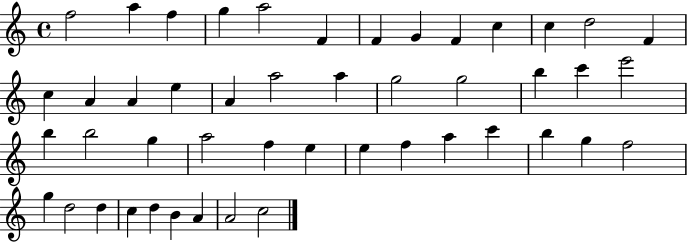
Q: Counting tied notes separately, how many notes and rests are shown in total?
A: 47